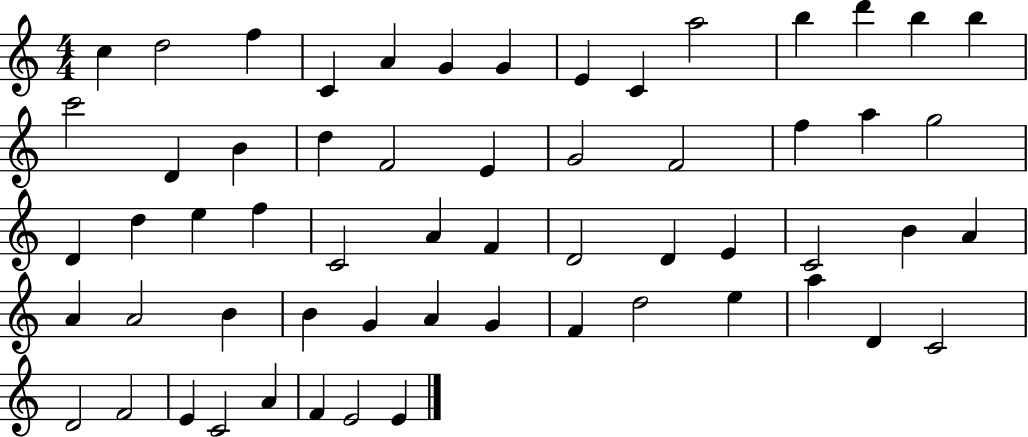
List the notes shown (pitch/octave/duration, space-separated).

C5/q D5/h F5/q C4/q A4/q G4/q G4/q E4/q C4/q A5/h B5/q D6/q B5/q B5/q C6/h D4/q B4/q D5/q F4/h E4/q G4/h F4/h F5/q A5/q G5/h D4/q D5/q E5/q F5/q C4/h A4/q F4/q D4/h D4/q E4/q C4/h B4/q A4/q A4/q A4/h B4/q B4/q G4/q A4/q G4/q F4/q D5/h E5/q A5/q D4/q C4/h D4/h F4/h E4/q C4/h A4/q F4/q E4/h E4/q